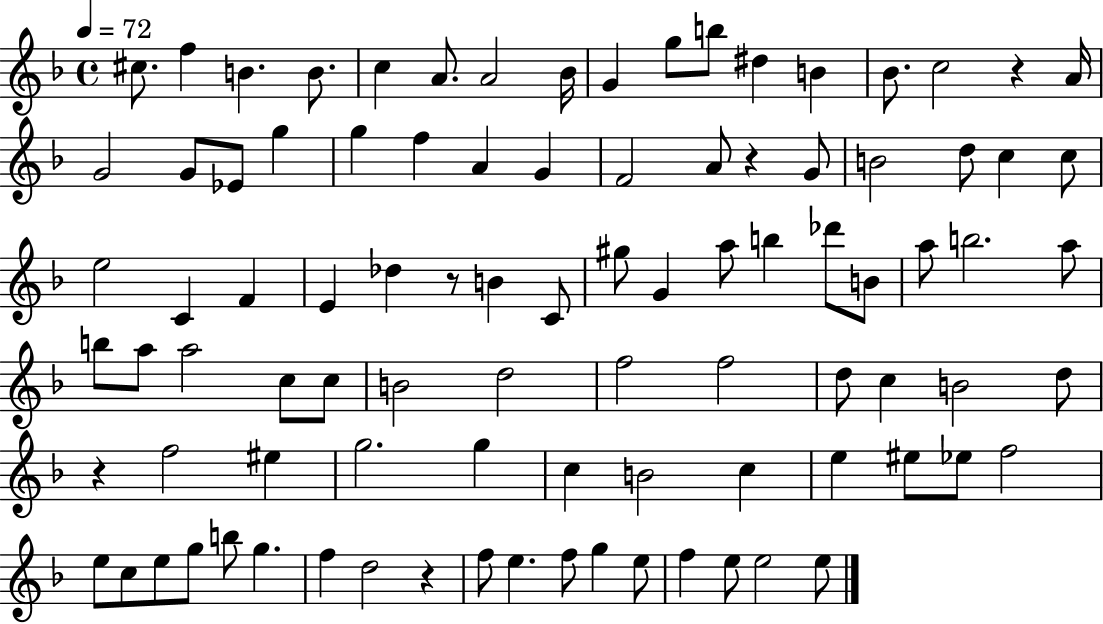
{
  \clef treble
  \time 4/4
  \defaultTimeSignature
  \key f \major
  \tempo 4 = 72
  cis''8. f''4 b'4. b'8. | c''4 a'8. a'2 bes'16 | g'4 g''8 b''8 dis''4 b'4 | bes'8. c''2 r4 a'16 | \break g'2 g'8 ees'8 g''4 | g''4 f''4 a'4 g'4 | f'2 a'8 r4 g'8 | b'2 d''8 c''4 c''8 | \break e''2 c'4 f'4 | e'4 des''4 r8 b'4 c'8 | gis''8 g'4 a''8 b''4 des'''8 b'8 | a''8 b''2. a''8 | \break b''8 a''8 a''2 c''8 c''8 | b'2 d''2 | f''2 f''2 | d''8 c''4 b'2 d''8 | \break r4 f''2 eis''4 | g''2. g''4 | c''4 b'2 c''4 | e''4 eis''8 ees''8 f''2 | \break e''8 c''8 e''8 g''8 b''8 g''4. | f''4 d''2 r4 | f''8 e''4. f''8 g''4 e''8 | f''4 e''8 e''2 e''8 | \break \bar "|."
}